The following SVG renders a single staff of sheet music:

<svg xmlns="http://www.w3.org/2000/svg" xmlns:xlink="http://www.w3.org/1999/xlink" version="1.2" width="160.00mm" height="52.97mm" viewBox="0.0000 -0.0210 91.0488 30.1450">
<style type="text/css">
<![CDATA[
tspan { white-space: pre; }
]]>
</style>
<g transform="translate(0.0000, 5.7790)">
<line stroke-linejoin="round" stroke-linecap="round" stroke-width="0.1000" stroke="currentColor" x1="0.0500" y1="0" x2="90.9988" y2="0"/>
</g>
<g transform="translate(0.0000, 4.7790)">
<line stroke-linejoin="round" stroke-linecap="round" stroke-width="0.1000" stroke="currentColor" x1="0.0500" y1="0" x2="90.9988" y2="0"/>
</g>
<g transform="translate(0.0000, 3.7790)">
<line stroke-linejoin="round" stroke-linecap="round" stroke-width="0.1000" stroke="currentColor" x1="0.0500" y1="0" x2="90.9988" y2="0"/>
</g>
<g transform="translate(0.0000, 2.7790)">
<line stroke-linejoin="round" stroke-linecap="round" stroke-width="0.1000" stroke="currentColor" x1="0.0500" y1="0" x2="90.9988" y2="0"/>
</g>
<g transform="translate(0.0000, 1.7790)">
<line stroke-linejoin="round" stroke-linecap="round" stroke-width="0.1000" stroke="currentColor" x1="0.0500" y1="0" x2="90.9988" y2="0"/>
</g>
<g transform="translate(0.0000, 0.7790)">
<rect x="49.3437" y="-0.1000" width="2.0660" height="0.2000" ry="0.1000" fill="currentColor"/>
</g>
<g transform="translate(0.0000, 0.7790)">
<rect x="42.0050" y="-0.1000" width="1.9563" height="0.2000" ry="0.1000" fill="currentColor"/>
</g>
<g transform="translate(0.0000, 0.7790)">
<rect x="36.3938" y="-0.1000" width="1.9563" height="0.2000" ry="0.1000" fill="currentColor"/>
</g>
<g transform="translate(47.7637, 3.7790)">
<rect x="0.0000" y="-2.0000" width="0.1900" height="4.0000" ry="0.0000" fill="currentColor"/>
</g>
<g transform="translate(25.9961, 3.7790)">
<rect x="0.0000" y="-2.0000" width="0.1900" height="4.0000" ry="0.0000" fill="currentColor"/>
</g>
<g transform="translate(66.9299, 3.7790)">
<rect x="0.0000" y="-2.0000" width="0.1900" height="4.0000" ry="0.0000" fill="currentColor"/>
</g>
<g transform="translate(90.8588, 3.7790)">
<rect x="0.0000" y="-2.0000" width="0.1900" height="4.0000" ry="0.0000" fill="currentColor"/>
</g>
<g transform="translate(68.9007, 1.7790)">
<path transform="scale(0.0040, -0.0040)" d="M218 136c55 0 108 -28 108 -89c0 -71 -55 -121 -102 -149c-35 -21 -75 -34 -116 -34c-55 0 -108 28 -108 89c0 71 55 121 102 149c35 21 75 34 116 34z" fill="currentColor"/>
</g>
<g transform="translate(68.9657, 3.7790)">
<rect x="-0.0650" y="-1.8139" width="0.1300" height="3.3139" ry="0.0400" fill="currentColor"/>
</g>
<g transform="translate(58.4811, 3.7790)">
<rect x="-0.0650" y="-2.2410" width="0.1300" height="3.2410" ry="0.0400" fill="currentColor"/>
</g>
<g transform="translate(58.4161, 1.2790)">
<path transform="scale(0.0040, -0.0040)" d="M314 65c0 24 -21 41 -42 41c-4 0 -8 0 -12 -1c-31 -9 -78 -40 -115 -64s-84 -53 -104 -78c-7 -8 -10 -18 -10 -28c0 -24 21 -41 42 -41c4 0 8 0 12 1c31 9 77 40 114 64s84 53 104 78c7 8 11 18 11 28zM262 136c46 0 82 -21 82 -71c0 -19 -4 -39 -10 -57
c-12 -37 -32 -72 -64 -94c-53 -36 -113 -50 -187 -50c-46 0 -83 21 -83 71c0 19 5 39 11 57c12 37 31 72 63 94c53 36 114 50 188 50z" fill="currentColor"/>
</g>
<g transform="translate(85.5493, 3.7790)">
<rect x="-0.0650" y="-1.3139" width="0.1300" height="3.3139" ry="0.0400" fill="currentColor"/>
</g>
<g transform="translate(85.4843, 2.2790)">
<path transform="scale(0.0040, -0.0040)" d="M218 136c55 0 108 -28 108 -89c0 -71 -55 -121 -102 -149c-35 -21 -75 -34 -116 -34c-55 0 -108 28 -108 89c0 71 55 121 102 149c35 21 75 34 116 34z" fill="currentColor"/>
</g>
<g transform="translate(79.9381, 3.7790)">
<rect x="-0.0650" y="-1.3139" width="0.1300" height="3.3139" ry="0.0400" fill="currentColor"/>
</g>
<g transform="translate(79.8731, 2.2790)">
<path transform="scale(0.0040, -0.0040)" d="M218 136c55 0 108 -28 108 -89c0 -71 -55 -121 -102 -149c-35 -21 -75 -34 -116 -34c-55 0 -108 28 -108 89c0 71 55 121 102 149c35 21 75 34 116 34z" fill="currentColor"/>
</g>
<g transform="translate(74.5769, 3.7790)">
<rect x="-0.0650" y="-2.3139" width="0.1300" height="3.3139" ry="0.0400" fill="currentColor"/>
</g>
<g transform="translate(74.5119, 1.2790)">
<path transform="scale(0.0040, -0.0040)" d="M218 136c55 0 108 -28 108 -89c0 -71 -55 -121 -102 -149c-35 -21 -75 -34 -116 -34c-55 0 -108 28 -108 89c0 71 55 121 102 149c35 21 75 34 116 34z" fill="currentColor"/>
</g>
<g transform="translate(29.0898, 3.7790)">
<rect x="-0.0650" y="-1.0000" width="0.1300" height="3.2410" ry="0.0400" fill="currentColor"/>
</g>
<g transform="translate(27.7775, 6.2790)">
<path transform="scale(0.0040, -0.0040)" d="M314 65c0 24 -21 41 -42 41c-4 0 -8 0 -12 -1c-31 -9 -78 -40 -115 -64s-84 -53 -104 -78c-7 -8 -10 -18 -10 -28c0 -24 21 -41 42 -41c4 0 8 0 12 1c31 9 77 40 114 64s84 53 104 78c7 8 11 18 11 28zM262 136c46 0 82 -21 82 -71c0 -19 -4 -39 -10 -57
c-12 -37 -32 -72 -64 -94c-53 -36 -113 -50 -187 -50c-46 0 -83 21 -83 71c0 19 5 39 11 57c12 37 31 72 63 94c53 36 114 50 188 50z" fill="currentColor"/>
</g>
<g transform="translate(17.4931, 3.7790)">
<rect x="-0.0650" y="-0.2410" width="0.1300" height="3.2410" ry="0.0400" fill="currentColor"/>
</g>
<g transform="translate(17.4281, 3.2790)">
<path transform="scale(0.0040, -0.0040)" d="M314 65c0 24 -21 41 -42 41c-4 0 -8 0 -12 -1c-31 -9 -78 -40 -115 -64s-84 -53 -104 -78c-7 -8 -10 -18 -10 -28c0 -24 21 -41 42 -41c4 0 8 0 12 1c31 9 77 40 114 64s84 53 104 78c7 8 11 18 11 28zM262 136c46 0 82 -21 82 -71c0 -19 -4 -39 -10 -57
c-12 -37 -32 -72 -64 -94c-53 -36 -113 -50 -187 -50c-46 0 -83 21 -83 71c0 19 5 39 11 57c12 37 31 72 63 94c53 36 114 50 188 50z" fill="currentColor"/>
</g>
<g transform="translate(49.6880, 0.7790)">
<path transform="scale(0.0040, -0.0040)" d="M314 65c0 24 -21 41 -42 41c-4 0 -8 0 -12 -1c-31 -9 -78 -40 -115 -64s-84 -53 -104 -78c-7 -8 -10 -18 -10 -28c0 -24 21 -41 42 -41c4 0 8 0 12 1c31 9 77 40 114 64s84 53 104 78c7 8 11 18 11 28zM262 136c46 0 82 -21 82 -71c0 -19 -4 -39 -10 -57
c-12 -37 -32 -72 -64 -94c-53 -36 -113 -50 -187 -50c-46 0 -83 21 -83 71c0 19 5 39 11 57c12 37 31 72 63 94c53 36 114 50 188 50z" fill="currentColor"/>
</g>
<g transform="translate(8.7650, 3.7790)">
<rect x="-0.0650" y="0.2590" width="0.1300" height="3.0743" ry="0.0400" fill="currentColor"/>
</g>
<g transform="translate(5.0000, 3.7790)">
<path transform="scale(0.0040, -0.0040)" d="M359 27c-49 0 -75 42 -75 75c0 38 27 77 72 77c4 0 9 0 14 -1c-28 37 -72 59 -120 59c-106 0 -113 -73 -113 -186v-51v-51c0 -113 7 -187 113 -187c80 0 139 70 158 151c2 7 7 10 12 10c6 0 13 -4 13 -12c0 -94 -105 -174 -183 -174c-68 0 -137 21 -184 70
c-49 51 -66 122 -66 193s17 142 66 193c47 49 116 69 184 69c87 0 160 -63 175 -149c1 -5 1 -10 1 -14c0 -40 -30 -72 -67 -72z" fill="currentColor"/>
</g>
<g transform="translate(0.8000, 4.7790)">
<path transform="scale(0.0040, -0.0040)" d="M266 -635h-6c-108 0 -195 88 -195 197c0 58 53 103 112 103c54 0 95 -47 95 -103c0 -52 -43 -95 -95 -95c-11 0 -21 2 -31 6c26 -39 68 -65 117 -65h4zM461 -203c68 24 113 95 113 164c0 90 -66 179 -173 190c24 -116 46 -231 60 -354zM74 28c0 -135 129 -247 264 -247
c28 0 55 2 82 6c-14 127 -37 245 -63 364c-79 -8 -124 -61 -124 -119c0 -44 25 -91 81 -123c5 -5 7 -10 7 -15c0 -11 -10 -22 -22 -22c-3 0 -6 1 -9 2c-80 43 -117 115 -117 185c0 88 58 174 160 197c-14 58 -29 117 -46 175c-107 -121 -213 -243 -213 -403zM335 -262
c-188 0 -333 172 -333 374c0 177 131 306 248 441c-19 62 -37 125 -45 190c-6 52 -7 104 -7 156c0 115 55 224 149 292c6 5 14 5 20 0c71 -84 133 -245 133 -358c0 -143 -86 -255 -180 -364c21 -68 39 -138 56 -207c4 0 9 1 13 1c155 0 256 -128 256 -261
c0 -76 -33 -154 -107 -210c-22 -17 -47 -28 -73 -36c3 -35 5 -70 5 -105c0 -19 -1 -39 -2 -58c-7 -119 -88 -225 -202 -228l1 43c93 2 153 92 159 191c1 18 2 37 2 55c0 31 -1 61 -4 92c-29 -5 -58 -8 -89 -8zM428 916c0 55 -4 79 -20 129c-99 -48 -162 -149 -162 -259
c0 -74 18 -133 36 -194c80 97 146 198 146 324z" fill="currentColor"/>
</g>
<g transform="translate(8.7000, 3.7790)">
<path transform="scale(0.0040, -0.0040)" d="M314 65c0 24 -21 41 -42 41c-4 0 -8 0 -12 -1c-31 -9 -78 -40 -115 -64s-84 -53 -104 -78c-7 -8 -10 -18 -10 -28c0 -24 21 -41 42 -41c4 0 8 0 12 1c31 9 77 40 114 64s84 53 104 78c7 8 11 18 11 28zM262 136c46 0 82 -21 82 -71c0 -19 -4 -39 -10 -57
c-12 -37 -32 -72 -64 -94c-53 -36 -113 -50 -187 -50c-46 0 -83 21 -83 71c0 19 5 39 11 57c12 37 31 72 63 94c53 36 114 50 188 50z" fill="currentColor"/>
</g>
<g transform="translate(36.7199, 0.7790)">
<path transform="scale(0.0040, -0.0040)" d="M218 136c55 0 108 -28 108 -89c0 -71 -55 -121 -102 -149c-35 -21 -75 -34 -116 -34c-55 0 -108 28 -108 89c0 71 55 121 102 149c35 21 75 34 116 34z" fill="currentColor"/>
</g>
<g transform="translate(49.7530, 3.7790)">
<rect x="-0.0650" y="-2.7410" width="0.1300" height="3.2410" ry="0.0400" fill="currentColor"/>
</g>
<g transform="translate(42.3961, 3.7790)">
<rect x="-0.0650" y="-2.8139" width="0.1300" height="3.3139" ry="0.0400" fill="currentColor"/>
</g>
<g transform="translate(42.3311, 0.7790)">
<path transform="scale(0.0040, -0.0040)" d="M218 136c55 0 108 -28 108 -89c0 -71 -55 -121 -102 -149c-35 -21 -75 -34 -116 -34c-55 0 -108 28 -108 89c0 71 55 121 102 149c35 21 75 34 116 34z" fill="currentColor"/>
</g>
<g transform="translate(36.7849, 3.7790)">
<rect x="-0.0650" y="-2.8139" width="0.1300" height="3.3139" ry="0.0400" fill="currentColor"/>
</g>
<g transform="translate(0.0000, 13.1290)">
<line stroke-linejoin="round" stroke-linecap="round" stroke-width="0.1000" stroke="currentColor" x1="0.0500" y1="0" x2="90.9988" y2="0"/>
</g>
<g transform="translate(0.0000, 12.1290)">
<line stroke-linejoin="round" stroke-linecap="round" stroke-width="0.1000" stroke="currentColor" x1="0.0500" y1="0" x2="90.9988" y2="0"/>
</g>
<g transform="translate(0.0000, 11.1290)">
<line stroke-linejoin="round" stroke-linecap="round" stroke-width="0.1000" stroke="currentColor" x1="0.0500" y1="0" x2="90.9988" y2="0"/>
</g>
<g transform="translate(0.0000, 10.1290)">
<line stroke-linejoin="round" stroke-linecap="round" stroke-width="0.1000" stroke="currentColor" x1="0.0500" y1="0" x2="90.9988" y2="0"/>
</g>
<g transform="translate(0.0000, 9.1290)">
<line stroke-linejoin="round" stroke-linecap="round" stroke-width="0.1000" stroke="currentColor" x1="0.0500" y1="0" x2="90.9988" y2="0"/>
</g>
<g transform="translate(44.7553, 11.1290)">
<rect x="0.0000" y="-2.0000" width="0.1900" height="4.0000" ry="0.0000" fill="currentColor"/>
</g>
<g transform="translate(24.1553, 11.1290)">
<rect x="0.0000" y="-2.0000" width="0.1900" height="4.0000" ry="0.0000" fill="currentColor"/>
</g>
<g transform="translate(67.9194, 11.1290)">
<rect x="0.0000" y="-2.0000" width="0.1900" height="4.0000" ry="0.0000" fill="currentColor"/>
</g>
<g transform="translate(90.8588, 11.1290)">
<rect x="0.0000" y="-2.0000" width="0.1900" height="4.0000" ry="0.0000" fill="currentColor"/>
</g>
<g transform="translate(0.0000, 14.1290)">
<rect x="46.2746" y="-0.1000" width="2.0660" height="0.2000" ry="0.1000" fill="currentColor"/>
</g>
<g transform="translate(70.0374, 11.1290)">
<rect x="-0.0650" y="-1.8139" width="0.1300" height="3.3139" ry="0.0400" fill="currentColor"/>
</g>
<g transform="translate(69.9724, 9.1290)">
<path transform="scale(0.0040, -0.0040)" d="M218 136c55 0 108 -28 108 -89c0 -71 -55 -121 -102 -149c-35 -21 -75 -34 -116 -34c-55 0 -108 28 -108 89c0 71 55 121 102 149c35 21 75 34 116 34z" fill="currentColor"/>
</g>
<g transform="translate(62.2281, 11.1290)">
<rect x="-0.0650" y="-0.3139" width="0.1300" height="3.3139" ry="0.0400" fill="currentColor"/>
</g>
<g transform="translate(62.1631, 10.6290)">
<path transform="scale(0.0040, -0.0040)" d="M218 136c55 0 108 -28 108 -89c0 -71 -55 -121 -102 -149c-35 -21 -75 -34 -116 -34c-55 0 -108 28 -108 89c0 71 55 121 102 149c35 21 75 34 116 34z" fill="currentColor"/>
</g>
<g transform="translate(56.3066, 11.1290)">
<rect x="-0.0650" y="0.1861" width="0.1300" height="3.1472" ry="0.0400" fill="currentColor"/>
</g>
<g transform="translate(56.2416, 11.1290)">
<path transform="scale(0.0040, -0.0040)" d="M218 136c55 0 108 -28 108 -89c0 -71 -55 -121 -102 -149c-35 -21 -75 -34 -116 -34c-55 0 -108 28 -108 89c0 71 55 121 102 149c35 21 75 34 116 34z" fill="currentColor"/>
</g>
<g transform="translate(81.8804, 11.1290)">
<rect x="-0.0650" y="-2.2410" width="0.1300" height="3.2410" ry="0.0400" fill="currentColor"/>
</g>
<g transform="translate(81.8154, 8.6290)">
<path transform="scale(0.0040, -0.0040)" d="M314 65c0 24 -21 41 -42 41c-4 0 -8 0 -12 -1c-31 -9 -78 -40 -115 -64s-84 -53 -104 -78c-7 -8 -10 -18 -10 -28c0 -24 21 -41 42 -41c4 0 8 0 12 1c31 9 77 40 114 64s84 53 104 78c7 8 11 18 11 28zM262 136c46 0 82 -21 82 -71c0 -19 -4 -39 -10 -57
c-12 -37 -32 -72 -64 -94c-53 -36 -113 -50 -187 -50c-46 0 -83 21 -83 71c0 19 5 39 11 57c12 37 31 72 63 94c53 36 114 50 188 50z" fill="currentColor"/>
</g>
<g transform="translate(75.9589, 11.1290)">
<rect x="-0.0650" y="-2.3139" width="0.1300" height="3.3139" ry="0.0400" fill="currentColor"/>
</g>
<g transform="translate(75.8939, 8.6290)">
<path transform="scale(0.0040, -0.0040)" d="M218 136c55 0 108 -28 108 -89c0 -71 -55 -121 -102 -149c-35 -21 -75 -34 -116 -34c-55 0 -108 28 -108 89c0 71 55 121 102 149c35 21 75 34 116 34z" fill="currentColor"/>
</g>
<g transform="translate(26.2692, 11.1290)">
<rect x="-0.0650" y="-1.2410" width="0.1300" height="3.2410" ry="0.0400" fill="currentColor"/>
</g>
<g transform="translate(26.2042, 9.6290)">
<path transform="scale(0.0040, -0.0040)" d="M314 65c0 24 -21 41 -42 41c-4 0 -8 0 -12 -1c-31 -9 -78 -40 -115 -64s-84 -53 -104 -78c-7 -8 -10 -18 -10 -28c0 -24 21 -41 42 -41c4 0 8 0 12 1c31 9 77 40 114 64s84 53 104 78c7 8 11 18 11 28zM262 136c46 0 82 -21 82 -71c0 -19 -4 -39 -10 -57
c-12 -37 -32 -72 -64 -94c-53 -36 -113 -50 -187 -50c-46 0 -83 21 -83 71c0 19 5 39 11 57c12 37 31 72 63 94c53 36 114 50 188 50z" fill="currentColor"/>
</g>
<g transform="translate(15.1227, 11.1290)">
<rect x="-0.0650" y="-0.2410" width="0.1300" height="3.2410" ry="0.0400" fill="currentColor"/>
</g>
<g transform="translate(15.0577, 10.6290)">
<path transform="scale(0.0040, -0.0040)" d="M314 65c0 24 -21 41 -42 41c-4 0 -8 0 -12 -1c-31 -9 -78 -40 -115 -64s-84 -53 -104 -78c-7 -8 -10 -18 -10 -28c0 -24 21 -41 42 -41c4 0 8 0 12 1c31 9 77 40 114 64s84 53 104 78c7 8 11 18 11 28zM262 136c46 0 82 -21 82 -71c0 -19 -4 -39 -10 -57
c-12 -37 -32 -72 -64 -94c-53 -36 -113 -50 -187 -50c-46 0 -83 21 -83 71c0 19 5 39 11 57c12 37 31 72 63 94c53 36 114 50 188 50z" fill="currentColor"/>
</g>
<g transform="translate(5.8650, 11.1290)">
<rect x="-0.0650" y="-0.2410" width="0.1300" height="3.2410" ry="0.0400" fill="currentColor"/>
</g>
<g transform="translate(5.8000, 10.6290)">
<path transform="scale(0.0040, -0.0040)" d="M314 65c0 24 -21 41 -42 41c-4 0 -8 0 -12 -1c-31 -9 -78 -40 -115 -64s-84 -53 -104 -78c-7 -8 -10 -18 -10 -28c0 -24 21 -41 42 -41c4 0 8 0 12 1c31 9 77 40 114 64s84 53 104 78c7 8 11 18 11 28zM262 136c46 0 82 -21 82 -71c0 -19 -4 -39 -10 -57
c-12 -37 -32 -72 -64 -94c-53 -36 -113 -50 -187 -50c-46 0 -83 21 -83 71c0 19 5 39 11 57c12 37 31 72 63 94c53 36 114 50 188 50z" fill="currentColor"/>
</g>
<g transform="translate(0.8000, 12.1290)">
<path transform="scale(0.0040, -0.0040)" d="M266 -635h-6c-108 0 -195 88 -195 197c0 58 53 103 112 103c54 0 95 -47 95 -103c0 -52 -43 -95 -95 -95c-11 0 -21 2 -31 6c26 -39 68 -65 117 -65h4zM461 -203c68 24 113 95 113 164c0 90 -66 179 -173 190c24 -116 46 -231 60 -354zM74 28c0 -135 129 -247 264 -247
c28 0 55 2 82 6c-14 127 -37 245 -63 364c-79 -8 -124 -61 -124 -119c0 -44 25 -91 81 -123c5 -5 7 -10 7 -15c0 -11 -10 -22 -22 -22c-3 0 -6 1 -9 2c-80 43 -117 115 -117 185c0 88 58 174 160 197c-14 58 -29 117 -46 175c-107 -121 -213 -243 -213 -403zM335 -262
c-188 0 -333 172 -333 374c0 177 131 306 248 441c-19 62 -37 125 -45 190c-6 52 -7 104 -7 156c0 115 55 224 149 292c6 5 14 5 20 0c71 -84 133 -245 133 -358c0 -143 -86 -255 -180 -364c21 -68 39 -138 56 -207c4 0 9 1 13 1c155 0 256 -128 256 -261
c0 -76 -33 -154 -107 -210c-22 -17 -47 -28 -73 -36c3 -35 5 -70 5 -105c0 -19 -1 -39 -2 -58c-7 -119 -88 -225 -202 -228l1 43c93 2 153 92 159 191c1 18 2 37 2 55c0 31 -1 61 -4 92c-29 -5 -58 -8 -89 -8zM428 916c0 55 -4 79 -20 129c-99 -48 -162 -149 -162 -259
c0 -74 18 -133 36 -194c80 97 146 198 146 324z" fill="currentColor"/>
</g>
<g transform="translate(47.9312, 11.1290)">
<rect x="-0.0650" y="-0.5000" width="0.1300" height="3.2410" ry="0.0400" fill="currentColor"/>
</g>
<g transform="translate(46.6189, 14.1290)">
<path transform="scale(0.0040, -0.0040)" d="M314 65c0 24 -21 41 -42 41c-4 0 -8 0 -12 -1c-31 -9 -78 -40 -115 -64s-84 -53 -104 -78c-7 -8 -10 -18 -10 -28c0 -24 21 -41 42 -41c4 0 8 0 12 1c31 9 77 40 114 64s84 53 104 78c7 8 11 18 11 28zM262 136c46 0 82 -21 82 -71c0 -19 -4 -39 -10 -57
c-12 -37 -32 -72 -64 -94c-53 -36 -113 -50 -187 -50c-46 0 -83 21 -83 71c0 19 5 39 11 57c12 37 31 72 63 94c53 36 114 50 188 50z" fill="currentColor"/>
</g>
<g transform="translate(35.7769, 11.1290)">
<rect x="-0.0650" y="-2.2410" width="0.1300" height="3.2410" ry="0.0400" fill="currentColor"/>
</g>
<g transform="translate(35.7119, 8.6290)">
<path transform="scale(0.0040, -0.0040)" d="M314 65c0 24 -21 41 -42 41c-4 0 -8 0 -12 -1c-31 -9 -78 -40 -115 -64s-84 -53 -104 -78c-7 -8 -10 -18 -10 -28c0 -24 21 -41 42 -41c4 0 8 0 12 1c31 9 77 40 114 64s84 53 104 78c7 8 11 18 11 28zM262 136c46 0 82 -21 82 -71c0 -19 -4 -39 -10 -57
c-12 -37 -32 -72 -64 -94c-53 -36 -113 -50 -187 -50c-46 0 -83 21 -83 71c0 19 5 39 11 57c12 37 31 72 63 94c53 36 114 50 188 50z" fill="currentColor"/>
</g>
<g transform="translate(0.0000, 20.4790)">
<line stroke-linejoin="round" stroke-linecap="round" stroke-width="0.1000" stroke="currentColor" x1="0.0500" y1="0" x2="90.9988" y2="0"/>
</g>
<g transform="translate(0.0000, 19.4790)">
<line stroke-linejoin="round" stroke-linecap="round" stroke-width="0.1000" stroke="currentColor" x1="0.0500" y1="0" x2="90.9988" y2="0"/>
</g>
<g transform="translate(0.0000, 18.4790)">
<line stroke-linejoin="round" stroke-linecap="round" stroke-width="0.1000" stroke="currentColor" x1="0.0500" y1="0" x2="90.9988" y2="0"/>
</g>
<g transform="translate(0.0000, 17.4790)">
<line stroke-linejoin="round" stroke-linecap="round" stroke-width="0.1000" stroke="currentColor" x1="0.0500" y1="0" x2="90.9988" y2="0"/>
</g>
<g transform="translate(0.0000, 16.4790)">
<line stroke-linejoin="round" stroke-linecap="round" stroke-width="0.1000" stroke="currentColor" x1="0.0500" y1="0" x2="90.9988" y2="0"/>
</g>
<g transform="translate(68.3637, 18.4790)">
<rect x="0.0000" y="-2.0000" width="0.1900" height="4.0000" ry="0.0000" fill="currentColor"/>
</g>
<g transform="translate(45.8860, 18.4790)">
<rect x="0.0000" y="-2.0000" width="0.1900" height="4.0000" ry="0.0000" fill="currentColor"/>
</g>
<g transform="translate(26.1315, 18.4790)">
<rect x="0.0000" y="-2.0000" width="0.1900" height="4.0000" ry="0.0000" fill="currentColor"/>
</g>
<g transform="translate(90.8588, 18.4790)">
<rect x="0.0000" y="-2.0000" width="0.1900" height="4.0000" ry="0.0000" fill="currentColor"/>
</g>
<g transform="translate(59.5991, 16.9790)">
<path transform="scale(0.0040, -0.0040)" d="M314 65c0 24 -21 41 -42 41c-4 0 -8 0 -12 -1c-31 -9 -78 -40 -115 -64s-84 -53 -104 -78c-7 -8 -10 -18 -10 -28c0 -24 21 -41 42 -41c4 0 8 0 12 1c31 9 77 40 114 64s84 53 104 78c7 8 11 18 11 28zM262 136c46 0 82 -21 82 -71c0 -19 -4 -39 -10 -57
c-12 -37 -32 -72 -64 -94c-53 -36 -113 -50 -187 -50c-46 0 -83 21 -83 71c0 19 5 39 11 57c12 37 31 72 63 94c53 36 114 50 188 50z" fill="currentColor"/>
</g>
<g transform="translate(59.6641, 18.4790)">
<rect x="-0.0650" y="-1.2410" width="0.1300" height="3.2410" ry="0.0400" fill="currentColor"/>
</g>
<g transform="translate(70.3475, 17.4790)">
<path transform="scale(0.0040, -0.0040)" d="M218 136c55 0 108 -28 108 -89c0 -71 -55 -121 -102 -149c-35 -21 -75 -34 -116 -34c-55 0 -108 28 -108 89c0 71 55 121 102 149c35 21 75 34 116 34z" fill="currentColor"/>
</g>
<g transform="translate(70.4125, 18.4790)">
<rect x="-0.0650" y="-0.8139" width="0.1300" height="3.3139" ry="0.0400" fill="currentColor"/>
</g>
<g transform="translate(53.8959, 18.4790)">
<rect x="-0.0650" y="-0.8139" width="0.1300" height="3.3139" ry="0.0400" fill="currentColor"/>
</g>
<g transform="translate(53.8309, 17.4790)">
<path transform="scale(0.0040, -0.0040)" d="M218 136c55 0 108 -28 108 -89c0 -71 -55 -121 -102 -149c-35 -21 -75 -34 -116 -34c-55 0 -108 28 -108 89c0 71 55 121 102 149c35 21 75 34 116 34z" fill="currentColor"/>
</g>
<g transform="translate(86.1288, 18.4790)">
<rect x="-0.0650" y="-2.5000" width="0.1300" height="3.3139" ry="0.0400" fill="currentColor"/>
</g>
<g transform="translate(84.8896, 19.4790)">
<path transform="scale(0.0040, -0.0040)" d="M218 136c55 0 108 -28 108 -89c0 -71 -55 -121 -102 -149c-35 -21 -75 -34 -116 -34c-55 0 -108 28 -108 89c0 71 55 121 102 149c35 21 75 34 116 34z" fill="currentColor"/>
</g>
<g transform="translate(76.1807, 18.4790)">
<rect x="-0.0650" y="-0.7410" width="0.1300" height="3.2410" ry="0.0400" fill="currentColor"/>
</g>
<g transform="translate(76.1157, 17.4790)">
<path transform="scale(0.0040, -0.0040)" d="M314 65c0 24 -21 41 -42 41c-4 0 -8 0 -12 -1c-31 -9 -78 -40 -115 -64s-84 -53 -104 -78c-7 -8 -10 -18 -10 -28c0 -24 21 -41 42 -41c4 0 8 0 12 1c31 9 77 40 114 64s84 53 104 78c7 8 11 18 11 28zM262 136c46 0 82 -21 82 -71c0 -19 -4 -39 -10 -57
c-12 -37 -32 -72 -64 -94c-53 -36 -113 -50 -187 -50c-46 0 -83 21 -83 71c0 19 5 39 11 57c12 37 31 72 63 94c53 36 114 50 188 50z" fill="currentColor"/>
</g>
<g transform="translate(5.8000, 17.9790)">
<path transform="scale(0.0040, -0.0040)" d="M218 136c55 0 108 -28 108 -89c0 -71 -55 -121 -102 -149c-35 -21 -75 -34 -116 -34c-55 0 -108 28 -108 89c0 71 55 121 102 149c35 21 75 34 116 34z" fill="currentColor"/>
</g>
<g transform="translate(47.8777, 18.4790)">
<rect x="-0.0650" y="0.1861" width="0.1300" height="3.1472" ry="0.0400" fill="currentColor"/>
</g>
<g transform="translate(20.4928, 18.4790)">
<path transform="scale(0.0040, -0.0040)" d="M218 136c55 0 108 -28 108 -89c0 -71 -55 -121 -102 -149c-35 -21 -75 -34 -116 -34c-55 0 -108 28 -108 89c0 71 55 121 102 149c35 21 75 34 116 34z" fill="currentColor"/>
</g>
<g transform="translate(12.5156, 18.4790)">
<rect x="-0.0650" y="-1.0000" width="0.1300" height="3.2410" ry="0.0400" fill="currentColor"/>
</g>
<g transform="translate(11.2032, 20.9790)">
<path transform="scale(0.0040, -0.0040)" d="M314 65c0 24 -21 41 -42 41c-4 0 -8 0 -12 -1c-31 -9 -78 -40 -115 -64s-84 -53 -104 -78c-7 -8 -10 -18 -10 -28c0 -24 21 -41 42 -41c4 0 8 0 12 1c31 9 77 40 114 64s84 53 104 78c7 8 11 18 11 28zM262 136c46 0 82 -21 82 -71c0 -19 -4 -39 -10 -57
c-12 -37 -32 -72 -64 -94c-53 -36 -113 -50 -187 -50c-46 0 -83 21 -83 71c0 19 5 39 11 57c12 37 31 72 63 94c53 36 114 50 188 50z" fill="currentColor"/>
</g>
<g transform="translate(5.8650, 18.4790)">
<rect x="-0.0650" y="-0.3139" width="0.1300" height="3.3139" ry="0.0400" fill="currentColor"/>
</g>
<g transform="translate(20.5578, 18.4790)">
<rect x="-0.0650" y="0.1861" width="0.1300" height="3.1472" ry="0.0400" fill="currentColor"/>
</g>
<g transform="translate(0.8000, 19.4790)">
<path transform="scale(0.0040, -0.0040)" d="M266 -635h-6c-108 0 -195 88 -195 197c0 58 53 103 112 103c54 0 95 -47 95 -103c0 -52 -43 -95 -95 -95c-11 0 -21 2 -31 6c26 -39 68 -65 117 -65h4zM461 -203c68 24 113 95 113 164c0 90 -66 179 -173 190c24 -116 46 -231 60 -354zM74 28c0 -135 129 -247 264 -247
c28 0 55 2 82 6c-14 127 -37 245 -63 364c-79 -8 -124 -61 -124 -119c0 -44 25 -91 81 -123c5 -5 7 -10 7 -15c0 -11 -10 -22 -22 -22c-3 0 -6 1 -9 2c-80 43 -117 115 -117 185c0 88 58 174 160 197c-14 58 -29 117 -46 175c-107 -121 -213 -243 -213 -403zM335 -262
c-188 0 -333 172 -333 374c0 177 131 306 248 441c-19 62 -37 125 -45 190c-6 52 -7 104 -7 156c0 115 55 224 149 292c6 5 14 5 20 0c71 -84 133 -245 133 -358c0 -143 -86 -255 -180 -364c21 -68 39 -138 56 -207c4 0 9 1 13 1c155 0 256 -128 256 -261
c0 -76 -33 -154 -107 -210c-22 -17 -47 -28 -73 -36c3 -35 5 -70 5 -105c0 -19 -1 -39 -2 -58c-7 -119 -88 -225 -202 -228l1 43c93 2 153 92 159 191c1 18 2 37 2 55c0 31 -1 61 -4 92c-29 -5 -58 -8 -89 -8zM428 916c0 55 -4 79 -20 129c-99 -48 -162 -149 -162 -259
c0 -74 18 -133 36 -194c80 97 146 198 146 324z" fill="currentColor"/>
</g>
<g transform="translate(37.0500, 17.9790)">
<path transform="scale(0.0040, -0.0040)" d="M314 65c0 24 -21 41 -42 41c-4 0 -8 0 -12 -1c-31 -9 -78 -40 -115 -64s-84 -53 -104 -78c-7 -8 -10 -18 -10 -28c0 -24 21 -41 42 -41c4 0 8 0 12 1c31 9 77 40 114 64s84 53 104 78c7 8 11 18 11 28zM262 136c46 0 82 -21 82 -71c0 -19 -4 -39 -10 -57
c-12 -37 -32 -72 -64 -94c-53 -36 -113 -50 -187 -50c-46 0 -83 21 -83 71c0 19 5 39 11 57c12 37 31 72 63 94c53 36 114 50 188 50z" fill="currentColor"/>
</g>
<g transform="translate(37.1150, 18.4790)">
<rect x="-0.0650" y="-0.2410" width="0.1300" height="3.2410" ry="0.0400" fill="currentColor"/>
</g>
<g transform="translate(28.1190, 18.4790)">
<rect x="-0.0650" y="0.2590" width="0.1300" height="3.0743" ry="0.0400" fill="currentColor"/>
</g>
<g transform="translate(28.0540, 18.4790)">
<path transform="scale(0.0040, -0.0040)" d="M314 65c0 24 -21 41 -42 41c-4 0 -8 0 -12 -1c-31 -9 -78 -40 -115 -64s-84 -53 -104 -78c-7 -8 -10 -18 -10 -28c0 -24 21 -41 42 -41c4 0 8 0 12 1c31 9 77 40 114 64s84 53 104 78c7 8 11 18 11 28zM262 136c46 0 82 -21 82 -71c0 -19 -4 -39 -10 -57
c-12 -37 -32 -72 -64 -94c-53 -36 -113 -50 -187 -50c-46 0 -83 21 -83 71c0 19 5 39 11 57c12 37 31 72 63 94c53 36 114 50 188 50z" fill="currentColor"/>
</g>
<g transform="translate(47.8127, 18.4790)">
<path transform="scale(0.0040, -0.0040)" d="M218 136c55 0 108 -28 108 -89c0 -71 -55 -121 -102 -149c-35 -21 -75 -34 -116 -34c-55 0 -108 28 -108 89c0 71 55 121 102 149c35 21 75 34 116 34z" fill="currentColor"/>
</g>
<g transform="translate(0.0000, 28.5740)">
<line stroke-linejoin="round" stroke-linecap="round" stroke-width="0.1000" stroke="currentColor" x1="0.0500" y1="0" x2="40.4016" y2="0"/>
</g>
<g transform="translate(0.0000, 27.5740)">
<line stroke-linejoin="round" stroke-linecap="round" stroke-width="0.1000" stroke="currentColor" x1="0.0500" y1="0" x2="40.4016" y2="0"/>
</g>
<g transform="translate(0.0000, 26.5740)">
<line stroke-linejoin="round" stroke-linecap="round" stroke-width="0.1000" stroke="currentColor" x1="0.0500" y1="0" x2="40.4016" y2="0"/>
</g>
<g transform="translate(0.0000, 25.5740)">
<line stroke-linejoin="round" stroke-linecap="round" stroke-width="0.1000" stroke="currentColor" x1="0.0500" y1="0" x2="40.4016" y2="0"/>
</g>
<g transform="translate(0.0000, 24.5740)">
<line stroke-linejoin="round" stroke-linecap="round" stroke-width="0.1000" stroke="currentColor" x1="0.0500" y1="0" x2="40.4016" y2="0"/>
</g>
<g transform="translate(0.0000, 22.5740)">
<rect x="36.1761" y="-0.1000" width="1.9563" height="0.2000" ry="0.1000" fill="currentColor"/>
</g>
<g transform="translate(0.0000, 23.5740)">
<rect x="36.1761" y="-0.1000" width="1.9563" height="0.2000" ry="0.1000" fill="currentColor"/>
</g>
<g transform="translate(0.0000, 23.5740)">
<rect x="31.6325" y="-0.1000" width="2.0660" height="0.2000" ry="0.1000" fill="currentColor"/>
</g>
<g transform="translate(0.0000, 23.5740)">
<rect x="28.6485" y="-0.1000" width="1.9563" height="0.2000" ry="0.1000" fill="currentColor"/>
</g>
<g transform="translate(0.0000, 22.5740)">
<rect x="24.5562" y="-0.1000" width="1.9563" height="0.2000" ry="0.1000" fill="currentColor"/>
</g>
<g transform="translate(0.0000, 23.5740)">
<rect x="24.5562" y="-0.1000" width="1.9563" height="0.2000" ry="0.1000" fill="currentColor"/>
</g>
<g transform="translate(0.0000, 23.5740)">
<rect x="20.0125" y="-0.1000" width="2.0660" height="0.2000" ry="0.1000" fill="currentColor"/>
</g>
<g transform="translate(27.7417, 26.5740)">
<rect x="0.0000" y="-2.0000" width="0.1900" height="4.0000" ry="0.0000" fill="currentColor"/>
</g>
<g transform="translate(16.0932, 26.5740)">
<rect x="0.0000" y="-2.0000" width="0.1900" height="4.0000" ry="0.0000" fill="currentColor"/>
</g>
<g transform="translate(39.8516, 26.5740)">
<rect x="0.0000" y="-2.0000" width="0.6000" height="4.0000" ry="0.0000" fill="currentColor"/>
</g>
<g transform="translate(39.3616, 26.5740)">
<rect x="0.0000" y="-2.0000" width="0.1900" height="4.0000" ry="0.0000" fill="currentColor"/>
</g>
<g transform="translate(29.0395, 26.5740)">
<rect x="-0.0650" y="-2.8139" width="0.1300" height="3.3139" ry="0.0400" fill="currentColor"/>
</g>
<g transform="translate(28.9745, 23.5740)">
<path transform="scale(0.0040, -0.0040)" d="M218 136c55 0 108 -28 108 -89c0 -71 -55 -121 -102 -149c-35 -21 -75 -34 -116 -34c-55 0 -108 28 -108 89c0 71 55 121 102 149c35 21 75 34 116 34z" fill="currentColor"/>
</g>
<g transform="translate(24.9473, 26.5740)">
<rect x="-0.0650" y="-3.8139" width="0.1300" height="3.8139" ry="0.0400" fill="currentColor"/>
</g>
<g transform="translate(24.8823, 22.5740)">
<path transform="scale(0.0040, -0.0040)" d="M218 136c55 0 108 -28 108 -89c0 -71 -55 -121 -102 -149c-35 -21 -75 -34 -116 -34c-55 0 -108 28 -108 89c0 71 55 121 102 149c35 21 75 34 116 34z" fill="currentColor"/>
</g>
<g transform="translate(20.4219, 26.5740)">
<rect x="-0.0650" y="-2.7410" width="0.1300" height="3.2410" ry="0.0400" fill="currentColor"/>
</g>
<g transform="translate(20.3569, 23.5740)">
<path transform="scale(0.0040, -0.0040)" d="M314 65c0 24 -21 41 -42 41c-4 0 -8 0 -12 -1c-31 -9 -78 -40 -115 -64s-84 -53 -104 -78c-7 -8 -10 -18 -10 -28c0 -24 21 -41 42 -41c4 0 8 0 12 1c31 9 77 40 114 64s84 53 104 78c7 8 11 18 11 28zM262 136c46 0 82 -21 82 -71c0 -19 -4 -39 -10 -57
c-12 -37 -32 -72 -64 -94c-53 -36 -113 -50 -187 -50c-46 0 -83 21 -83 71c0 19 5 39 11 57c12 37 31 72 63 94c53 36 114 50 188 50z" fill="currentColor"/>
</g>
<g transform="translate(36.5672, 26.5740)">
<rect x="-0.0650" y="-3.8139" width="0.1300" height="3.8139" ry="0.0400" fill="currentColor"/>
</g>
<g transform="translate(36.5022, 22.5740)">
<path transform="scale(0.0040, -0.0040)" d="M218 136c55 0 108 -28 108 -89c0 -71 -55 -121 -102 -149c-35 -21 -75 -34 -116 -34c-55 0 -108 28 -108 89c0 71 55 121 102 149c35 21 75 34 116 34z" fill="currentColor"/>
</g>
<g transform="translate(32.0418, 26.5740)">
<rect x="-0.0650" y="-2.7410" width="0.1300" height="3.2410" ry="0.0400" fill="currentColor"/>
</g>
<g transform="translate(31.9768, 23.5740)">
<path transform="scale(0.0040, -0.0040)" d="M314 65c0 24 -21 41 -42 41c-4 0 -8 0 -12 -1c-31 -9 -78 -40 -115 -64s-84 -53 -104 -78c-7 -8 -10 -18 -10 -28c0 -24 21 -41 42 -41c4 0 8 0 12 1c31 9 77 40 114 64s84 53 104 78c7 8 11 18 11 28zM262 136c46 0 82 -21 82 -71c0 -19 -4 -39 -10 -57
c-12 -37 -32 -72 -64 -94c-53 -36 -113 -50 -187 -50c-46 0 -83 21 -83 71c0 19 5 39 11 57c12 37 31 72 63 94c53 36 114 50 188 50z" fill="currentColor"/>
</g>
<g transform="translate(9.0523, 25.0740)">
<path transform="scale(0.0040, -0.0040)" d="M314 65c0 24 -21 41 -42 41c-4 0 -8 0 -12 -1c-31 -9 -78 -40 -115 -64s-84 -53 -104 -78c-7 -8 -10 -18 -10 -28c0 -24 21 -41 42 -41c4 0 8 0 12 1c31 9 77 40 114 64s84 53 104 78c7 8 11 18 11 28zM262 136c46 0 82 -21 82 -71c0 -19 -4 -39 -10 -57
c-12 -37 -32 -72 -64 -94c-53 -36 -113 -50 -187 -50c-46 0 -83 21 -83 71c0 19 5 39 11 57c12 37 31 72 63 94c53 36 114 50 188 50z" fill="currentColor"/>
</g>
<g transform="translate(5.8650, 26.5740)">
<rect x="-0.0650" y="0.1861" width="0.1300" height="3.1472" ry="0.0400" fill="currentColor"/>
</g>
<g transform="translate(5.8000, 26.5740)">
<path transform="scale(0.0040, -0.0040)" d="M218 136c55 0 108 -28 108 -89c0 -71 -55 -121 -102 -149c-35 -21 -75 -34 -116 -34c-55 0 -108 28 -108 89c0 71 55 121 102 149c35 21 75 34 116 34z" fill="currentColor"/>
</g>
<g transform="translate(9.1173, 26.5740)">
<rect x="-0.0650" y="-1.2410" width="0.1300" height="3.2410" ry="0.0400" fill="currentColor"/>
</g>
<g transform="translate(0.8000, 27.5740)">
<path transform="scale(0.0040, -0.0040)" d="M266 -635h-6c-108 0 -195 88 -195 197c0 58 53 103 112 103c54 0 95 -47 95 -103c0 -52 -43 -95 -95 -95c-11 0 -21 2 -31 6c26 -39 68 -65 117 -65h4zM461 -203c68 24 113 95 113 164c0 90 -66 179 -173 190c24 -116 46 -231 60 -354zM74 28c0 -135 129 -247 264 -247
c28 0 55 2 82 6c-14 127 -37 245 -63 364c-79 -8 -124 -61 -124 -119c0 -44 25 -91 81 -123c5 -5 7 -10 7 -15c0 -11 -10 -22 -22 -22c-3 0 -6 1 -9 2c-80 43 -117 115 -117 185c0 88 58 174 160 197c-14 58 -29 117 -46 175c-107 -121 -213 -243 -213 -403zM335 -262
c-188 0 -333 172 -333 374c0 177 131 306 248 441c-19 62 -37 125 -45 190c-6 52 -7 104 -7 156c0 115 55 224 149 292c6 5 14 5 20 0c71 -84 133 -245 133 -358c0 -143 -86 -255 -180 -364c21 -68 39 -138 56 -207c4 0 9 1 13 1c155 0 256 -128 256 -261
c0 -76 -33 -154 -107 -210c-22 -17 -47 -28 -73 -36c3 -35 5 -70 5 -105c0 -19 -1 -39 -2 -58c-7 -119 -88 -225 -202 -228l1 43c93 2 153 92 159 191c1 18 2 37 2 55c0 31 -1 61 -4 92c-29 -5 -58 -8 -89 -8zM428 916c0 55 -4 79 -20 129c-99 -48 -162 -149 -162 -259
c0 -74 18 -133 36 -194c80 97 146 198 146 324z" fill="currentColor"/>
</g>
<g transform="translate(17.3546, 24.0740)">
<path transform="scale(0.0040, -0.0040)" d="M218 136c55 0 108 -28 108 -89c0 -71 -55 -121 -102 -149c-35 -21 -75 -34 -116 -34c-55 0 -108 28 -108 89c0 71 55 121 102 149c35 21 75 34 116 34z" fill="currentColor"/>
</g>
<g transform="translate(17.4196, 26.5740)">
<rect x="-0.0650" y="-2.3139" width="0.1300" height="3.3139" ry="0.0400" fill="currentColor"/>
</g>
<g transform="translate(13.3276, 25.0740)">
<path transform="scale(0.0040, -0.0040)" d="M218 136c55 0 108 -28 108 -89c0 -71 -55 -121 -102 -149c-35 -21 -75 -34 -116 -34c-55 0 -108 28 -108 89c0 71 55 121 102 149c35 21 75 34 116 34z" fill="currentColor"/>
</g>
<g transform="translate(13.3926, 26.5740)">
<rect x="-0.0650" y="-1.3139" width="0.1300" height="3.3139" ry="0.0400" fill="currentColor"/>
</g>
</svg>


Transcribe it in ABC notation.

X:1
T:
M:C
L:1/8
K:C
B4 c4 | D4 a2 a2 | a4 g4 | f2 g2 e2 e2 |
c4 c4 | e4 g4 | C4 B2 c2 | f2 g2 g4 |
c2 D4 B2 | B4 c4 | B2 d2 e4 | d2 d4 G2 |
B2 e4 e2 | g2 a4 c'2 | a2 a4 c'2 |]